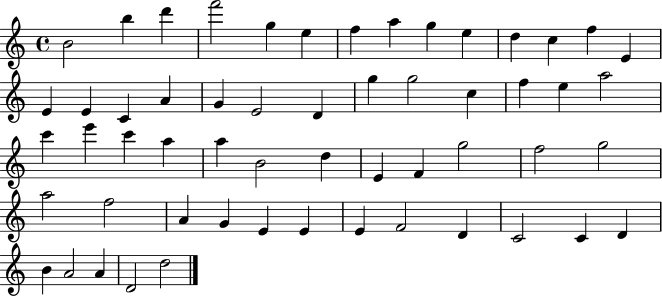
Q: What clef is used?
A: treble